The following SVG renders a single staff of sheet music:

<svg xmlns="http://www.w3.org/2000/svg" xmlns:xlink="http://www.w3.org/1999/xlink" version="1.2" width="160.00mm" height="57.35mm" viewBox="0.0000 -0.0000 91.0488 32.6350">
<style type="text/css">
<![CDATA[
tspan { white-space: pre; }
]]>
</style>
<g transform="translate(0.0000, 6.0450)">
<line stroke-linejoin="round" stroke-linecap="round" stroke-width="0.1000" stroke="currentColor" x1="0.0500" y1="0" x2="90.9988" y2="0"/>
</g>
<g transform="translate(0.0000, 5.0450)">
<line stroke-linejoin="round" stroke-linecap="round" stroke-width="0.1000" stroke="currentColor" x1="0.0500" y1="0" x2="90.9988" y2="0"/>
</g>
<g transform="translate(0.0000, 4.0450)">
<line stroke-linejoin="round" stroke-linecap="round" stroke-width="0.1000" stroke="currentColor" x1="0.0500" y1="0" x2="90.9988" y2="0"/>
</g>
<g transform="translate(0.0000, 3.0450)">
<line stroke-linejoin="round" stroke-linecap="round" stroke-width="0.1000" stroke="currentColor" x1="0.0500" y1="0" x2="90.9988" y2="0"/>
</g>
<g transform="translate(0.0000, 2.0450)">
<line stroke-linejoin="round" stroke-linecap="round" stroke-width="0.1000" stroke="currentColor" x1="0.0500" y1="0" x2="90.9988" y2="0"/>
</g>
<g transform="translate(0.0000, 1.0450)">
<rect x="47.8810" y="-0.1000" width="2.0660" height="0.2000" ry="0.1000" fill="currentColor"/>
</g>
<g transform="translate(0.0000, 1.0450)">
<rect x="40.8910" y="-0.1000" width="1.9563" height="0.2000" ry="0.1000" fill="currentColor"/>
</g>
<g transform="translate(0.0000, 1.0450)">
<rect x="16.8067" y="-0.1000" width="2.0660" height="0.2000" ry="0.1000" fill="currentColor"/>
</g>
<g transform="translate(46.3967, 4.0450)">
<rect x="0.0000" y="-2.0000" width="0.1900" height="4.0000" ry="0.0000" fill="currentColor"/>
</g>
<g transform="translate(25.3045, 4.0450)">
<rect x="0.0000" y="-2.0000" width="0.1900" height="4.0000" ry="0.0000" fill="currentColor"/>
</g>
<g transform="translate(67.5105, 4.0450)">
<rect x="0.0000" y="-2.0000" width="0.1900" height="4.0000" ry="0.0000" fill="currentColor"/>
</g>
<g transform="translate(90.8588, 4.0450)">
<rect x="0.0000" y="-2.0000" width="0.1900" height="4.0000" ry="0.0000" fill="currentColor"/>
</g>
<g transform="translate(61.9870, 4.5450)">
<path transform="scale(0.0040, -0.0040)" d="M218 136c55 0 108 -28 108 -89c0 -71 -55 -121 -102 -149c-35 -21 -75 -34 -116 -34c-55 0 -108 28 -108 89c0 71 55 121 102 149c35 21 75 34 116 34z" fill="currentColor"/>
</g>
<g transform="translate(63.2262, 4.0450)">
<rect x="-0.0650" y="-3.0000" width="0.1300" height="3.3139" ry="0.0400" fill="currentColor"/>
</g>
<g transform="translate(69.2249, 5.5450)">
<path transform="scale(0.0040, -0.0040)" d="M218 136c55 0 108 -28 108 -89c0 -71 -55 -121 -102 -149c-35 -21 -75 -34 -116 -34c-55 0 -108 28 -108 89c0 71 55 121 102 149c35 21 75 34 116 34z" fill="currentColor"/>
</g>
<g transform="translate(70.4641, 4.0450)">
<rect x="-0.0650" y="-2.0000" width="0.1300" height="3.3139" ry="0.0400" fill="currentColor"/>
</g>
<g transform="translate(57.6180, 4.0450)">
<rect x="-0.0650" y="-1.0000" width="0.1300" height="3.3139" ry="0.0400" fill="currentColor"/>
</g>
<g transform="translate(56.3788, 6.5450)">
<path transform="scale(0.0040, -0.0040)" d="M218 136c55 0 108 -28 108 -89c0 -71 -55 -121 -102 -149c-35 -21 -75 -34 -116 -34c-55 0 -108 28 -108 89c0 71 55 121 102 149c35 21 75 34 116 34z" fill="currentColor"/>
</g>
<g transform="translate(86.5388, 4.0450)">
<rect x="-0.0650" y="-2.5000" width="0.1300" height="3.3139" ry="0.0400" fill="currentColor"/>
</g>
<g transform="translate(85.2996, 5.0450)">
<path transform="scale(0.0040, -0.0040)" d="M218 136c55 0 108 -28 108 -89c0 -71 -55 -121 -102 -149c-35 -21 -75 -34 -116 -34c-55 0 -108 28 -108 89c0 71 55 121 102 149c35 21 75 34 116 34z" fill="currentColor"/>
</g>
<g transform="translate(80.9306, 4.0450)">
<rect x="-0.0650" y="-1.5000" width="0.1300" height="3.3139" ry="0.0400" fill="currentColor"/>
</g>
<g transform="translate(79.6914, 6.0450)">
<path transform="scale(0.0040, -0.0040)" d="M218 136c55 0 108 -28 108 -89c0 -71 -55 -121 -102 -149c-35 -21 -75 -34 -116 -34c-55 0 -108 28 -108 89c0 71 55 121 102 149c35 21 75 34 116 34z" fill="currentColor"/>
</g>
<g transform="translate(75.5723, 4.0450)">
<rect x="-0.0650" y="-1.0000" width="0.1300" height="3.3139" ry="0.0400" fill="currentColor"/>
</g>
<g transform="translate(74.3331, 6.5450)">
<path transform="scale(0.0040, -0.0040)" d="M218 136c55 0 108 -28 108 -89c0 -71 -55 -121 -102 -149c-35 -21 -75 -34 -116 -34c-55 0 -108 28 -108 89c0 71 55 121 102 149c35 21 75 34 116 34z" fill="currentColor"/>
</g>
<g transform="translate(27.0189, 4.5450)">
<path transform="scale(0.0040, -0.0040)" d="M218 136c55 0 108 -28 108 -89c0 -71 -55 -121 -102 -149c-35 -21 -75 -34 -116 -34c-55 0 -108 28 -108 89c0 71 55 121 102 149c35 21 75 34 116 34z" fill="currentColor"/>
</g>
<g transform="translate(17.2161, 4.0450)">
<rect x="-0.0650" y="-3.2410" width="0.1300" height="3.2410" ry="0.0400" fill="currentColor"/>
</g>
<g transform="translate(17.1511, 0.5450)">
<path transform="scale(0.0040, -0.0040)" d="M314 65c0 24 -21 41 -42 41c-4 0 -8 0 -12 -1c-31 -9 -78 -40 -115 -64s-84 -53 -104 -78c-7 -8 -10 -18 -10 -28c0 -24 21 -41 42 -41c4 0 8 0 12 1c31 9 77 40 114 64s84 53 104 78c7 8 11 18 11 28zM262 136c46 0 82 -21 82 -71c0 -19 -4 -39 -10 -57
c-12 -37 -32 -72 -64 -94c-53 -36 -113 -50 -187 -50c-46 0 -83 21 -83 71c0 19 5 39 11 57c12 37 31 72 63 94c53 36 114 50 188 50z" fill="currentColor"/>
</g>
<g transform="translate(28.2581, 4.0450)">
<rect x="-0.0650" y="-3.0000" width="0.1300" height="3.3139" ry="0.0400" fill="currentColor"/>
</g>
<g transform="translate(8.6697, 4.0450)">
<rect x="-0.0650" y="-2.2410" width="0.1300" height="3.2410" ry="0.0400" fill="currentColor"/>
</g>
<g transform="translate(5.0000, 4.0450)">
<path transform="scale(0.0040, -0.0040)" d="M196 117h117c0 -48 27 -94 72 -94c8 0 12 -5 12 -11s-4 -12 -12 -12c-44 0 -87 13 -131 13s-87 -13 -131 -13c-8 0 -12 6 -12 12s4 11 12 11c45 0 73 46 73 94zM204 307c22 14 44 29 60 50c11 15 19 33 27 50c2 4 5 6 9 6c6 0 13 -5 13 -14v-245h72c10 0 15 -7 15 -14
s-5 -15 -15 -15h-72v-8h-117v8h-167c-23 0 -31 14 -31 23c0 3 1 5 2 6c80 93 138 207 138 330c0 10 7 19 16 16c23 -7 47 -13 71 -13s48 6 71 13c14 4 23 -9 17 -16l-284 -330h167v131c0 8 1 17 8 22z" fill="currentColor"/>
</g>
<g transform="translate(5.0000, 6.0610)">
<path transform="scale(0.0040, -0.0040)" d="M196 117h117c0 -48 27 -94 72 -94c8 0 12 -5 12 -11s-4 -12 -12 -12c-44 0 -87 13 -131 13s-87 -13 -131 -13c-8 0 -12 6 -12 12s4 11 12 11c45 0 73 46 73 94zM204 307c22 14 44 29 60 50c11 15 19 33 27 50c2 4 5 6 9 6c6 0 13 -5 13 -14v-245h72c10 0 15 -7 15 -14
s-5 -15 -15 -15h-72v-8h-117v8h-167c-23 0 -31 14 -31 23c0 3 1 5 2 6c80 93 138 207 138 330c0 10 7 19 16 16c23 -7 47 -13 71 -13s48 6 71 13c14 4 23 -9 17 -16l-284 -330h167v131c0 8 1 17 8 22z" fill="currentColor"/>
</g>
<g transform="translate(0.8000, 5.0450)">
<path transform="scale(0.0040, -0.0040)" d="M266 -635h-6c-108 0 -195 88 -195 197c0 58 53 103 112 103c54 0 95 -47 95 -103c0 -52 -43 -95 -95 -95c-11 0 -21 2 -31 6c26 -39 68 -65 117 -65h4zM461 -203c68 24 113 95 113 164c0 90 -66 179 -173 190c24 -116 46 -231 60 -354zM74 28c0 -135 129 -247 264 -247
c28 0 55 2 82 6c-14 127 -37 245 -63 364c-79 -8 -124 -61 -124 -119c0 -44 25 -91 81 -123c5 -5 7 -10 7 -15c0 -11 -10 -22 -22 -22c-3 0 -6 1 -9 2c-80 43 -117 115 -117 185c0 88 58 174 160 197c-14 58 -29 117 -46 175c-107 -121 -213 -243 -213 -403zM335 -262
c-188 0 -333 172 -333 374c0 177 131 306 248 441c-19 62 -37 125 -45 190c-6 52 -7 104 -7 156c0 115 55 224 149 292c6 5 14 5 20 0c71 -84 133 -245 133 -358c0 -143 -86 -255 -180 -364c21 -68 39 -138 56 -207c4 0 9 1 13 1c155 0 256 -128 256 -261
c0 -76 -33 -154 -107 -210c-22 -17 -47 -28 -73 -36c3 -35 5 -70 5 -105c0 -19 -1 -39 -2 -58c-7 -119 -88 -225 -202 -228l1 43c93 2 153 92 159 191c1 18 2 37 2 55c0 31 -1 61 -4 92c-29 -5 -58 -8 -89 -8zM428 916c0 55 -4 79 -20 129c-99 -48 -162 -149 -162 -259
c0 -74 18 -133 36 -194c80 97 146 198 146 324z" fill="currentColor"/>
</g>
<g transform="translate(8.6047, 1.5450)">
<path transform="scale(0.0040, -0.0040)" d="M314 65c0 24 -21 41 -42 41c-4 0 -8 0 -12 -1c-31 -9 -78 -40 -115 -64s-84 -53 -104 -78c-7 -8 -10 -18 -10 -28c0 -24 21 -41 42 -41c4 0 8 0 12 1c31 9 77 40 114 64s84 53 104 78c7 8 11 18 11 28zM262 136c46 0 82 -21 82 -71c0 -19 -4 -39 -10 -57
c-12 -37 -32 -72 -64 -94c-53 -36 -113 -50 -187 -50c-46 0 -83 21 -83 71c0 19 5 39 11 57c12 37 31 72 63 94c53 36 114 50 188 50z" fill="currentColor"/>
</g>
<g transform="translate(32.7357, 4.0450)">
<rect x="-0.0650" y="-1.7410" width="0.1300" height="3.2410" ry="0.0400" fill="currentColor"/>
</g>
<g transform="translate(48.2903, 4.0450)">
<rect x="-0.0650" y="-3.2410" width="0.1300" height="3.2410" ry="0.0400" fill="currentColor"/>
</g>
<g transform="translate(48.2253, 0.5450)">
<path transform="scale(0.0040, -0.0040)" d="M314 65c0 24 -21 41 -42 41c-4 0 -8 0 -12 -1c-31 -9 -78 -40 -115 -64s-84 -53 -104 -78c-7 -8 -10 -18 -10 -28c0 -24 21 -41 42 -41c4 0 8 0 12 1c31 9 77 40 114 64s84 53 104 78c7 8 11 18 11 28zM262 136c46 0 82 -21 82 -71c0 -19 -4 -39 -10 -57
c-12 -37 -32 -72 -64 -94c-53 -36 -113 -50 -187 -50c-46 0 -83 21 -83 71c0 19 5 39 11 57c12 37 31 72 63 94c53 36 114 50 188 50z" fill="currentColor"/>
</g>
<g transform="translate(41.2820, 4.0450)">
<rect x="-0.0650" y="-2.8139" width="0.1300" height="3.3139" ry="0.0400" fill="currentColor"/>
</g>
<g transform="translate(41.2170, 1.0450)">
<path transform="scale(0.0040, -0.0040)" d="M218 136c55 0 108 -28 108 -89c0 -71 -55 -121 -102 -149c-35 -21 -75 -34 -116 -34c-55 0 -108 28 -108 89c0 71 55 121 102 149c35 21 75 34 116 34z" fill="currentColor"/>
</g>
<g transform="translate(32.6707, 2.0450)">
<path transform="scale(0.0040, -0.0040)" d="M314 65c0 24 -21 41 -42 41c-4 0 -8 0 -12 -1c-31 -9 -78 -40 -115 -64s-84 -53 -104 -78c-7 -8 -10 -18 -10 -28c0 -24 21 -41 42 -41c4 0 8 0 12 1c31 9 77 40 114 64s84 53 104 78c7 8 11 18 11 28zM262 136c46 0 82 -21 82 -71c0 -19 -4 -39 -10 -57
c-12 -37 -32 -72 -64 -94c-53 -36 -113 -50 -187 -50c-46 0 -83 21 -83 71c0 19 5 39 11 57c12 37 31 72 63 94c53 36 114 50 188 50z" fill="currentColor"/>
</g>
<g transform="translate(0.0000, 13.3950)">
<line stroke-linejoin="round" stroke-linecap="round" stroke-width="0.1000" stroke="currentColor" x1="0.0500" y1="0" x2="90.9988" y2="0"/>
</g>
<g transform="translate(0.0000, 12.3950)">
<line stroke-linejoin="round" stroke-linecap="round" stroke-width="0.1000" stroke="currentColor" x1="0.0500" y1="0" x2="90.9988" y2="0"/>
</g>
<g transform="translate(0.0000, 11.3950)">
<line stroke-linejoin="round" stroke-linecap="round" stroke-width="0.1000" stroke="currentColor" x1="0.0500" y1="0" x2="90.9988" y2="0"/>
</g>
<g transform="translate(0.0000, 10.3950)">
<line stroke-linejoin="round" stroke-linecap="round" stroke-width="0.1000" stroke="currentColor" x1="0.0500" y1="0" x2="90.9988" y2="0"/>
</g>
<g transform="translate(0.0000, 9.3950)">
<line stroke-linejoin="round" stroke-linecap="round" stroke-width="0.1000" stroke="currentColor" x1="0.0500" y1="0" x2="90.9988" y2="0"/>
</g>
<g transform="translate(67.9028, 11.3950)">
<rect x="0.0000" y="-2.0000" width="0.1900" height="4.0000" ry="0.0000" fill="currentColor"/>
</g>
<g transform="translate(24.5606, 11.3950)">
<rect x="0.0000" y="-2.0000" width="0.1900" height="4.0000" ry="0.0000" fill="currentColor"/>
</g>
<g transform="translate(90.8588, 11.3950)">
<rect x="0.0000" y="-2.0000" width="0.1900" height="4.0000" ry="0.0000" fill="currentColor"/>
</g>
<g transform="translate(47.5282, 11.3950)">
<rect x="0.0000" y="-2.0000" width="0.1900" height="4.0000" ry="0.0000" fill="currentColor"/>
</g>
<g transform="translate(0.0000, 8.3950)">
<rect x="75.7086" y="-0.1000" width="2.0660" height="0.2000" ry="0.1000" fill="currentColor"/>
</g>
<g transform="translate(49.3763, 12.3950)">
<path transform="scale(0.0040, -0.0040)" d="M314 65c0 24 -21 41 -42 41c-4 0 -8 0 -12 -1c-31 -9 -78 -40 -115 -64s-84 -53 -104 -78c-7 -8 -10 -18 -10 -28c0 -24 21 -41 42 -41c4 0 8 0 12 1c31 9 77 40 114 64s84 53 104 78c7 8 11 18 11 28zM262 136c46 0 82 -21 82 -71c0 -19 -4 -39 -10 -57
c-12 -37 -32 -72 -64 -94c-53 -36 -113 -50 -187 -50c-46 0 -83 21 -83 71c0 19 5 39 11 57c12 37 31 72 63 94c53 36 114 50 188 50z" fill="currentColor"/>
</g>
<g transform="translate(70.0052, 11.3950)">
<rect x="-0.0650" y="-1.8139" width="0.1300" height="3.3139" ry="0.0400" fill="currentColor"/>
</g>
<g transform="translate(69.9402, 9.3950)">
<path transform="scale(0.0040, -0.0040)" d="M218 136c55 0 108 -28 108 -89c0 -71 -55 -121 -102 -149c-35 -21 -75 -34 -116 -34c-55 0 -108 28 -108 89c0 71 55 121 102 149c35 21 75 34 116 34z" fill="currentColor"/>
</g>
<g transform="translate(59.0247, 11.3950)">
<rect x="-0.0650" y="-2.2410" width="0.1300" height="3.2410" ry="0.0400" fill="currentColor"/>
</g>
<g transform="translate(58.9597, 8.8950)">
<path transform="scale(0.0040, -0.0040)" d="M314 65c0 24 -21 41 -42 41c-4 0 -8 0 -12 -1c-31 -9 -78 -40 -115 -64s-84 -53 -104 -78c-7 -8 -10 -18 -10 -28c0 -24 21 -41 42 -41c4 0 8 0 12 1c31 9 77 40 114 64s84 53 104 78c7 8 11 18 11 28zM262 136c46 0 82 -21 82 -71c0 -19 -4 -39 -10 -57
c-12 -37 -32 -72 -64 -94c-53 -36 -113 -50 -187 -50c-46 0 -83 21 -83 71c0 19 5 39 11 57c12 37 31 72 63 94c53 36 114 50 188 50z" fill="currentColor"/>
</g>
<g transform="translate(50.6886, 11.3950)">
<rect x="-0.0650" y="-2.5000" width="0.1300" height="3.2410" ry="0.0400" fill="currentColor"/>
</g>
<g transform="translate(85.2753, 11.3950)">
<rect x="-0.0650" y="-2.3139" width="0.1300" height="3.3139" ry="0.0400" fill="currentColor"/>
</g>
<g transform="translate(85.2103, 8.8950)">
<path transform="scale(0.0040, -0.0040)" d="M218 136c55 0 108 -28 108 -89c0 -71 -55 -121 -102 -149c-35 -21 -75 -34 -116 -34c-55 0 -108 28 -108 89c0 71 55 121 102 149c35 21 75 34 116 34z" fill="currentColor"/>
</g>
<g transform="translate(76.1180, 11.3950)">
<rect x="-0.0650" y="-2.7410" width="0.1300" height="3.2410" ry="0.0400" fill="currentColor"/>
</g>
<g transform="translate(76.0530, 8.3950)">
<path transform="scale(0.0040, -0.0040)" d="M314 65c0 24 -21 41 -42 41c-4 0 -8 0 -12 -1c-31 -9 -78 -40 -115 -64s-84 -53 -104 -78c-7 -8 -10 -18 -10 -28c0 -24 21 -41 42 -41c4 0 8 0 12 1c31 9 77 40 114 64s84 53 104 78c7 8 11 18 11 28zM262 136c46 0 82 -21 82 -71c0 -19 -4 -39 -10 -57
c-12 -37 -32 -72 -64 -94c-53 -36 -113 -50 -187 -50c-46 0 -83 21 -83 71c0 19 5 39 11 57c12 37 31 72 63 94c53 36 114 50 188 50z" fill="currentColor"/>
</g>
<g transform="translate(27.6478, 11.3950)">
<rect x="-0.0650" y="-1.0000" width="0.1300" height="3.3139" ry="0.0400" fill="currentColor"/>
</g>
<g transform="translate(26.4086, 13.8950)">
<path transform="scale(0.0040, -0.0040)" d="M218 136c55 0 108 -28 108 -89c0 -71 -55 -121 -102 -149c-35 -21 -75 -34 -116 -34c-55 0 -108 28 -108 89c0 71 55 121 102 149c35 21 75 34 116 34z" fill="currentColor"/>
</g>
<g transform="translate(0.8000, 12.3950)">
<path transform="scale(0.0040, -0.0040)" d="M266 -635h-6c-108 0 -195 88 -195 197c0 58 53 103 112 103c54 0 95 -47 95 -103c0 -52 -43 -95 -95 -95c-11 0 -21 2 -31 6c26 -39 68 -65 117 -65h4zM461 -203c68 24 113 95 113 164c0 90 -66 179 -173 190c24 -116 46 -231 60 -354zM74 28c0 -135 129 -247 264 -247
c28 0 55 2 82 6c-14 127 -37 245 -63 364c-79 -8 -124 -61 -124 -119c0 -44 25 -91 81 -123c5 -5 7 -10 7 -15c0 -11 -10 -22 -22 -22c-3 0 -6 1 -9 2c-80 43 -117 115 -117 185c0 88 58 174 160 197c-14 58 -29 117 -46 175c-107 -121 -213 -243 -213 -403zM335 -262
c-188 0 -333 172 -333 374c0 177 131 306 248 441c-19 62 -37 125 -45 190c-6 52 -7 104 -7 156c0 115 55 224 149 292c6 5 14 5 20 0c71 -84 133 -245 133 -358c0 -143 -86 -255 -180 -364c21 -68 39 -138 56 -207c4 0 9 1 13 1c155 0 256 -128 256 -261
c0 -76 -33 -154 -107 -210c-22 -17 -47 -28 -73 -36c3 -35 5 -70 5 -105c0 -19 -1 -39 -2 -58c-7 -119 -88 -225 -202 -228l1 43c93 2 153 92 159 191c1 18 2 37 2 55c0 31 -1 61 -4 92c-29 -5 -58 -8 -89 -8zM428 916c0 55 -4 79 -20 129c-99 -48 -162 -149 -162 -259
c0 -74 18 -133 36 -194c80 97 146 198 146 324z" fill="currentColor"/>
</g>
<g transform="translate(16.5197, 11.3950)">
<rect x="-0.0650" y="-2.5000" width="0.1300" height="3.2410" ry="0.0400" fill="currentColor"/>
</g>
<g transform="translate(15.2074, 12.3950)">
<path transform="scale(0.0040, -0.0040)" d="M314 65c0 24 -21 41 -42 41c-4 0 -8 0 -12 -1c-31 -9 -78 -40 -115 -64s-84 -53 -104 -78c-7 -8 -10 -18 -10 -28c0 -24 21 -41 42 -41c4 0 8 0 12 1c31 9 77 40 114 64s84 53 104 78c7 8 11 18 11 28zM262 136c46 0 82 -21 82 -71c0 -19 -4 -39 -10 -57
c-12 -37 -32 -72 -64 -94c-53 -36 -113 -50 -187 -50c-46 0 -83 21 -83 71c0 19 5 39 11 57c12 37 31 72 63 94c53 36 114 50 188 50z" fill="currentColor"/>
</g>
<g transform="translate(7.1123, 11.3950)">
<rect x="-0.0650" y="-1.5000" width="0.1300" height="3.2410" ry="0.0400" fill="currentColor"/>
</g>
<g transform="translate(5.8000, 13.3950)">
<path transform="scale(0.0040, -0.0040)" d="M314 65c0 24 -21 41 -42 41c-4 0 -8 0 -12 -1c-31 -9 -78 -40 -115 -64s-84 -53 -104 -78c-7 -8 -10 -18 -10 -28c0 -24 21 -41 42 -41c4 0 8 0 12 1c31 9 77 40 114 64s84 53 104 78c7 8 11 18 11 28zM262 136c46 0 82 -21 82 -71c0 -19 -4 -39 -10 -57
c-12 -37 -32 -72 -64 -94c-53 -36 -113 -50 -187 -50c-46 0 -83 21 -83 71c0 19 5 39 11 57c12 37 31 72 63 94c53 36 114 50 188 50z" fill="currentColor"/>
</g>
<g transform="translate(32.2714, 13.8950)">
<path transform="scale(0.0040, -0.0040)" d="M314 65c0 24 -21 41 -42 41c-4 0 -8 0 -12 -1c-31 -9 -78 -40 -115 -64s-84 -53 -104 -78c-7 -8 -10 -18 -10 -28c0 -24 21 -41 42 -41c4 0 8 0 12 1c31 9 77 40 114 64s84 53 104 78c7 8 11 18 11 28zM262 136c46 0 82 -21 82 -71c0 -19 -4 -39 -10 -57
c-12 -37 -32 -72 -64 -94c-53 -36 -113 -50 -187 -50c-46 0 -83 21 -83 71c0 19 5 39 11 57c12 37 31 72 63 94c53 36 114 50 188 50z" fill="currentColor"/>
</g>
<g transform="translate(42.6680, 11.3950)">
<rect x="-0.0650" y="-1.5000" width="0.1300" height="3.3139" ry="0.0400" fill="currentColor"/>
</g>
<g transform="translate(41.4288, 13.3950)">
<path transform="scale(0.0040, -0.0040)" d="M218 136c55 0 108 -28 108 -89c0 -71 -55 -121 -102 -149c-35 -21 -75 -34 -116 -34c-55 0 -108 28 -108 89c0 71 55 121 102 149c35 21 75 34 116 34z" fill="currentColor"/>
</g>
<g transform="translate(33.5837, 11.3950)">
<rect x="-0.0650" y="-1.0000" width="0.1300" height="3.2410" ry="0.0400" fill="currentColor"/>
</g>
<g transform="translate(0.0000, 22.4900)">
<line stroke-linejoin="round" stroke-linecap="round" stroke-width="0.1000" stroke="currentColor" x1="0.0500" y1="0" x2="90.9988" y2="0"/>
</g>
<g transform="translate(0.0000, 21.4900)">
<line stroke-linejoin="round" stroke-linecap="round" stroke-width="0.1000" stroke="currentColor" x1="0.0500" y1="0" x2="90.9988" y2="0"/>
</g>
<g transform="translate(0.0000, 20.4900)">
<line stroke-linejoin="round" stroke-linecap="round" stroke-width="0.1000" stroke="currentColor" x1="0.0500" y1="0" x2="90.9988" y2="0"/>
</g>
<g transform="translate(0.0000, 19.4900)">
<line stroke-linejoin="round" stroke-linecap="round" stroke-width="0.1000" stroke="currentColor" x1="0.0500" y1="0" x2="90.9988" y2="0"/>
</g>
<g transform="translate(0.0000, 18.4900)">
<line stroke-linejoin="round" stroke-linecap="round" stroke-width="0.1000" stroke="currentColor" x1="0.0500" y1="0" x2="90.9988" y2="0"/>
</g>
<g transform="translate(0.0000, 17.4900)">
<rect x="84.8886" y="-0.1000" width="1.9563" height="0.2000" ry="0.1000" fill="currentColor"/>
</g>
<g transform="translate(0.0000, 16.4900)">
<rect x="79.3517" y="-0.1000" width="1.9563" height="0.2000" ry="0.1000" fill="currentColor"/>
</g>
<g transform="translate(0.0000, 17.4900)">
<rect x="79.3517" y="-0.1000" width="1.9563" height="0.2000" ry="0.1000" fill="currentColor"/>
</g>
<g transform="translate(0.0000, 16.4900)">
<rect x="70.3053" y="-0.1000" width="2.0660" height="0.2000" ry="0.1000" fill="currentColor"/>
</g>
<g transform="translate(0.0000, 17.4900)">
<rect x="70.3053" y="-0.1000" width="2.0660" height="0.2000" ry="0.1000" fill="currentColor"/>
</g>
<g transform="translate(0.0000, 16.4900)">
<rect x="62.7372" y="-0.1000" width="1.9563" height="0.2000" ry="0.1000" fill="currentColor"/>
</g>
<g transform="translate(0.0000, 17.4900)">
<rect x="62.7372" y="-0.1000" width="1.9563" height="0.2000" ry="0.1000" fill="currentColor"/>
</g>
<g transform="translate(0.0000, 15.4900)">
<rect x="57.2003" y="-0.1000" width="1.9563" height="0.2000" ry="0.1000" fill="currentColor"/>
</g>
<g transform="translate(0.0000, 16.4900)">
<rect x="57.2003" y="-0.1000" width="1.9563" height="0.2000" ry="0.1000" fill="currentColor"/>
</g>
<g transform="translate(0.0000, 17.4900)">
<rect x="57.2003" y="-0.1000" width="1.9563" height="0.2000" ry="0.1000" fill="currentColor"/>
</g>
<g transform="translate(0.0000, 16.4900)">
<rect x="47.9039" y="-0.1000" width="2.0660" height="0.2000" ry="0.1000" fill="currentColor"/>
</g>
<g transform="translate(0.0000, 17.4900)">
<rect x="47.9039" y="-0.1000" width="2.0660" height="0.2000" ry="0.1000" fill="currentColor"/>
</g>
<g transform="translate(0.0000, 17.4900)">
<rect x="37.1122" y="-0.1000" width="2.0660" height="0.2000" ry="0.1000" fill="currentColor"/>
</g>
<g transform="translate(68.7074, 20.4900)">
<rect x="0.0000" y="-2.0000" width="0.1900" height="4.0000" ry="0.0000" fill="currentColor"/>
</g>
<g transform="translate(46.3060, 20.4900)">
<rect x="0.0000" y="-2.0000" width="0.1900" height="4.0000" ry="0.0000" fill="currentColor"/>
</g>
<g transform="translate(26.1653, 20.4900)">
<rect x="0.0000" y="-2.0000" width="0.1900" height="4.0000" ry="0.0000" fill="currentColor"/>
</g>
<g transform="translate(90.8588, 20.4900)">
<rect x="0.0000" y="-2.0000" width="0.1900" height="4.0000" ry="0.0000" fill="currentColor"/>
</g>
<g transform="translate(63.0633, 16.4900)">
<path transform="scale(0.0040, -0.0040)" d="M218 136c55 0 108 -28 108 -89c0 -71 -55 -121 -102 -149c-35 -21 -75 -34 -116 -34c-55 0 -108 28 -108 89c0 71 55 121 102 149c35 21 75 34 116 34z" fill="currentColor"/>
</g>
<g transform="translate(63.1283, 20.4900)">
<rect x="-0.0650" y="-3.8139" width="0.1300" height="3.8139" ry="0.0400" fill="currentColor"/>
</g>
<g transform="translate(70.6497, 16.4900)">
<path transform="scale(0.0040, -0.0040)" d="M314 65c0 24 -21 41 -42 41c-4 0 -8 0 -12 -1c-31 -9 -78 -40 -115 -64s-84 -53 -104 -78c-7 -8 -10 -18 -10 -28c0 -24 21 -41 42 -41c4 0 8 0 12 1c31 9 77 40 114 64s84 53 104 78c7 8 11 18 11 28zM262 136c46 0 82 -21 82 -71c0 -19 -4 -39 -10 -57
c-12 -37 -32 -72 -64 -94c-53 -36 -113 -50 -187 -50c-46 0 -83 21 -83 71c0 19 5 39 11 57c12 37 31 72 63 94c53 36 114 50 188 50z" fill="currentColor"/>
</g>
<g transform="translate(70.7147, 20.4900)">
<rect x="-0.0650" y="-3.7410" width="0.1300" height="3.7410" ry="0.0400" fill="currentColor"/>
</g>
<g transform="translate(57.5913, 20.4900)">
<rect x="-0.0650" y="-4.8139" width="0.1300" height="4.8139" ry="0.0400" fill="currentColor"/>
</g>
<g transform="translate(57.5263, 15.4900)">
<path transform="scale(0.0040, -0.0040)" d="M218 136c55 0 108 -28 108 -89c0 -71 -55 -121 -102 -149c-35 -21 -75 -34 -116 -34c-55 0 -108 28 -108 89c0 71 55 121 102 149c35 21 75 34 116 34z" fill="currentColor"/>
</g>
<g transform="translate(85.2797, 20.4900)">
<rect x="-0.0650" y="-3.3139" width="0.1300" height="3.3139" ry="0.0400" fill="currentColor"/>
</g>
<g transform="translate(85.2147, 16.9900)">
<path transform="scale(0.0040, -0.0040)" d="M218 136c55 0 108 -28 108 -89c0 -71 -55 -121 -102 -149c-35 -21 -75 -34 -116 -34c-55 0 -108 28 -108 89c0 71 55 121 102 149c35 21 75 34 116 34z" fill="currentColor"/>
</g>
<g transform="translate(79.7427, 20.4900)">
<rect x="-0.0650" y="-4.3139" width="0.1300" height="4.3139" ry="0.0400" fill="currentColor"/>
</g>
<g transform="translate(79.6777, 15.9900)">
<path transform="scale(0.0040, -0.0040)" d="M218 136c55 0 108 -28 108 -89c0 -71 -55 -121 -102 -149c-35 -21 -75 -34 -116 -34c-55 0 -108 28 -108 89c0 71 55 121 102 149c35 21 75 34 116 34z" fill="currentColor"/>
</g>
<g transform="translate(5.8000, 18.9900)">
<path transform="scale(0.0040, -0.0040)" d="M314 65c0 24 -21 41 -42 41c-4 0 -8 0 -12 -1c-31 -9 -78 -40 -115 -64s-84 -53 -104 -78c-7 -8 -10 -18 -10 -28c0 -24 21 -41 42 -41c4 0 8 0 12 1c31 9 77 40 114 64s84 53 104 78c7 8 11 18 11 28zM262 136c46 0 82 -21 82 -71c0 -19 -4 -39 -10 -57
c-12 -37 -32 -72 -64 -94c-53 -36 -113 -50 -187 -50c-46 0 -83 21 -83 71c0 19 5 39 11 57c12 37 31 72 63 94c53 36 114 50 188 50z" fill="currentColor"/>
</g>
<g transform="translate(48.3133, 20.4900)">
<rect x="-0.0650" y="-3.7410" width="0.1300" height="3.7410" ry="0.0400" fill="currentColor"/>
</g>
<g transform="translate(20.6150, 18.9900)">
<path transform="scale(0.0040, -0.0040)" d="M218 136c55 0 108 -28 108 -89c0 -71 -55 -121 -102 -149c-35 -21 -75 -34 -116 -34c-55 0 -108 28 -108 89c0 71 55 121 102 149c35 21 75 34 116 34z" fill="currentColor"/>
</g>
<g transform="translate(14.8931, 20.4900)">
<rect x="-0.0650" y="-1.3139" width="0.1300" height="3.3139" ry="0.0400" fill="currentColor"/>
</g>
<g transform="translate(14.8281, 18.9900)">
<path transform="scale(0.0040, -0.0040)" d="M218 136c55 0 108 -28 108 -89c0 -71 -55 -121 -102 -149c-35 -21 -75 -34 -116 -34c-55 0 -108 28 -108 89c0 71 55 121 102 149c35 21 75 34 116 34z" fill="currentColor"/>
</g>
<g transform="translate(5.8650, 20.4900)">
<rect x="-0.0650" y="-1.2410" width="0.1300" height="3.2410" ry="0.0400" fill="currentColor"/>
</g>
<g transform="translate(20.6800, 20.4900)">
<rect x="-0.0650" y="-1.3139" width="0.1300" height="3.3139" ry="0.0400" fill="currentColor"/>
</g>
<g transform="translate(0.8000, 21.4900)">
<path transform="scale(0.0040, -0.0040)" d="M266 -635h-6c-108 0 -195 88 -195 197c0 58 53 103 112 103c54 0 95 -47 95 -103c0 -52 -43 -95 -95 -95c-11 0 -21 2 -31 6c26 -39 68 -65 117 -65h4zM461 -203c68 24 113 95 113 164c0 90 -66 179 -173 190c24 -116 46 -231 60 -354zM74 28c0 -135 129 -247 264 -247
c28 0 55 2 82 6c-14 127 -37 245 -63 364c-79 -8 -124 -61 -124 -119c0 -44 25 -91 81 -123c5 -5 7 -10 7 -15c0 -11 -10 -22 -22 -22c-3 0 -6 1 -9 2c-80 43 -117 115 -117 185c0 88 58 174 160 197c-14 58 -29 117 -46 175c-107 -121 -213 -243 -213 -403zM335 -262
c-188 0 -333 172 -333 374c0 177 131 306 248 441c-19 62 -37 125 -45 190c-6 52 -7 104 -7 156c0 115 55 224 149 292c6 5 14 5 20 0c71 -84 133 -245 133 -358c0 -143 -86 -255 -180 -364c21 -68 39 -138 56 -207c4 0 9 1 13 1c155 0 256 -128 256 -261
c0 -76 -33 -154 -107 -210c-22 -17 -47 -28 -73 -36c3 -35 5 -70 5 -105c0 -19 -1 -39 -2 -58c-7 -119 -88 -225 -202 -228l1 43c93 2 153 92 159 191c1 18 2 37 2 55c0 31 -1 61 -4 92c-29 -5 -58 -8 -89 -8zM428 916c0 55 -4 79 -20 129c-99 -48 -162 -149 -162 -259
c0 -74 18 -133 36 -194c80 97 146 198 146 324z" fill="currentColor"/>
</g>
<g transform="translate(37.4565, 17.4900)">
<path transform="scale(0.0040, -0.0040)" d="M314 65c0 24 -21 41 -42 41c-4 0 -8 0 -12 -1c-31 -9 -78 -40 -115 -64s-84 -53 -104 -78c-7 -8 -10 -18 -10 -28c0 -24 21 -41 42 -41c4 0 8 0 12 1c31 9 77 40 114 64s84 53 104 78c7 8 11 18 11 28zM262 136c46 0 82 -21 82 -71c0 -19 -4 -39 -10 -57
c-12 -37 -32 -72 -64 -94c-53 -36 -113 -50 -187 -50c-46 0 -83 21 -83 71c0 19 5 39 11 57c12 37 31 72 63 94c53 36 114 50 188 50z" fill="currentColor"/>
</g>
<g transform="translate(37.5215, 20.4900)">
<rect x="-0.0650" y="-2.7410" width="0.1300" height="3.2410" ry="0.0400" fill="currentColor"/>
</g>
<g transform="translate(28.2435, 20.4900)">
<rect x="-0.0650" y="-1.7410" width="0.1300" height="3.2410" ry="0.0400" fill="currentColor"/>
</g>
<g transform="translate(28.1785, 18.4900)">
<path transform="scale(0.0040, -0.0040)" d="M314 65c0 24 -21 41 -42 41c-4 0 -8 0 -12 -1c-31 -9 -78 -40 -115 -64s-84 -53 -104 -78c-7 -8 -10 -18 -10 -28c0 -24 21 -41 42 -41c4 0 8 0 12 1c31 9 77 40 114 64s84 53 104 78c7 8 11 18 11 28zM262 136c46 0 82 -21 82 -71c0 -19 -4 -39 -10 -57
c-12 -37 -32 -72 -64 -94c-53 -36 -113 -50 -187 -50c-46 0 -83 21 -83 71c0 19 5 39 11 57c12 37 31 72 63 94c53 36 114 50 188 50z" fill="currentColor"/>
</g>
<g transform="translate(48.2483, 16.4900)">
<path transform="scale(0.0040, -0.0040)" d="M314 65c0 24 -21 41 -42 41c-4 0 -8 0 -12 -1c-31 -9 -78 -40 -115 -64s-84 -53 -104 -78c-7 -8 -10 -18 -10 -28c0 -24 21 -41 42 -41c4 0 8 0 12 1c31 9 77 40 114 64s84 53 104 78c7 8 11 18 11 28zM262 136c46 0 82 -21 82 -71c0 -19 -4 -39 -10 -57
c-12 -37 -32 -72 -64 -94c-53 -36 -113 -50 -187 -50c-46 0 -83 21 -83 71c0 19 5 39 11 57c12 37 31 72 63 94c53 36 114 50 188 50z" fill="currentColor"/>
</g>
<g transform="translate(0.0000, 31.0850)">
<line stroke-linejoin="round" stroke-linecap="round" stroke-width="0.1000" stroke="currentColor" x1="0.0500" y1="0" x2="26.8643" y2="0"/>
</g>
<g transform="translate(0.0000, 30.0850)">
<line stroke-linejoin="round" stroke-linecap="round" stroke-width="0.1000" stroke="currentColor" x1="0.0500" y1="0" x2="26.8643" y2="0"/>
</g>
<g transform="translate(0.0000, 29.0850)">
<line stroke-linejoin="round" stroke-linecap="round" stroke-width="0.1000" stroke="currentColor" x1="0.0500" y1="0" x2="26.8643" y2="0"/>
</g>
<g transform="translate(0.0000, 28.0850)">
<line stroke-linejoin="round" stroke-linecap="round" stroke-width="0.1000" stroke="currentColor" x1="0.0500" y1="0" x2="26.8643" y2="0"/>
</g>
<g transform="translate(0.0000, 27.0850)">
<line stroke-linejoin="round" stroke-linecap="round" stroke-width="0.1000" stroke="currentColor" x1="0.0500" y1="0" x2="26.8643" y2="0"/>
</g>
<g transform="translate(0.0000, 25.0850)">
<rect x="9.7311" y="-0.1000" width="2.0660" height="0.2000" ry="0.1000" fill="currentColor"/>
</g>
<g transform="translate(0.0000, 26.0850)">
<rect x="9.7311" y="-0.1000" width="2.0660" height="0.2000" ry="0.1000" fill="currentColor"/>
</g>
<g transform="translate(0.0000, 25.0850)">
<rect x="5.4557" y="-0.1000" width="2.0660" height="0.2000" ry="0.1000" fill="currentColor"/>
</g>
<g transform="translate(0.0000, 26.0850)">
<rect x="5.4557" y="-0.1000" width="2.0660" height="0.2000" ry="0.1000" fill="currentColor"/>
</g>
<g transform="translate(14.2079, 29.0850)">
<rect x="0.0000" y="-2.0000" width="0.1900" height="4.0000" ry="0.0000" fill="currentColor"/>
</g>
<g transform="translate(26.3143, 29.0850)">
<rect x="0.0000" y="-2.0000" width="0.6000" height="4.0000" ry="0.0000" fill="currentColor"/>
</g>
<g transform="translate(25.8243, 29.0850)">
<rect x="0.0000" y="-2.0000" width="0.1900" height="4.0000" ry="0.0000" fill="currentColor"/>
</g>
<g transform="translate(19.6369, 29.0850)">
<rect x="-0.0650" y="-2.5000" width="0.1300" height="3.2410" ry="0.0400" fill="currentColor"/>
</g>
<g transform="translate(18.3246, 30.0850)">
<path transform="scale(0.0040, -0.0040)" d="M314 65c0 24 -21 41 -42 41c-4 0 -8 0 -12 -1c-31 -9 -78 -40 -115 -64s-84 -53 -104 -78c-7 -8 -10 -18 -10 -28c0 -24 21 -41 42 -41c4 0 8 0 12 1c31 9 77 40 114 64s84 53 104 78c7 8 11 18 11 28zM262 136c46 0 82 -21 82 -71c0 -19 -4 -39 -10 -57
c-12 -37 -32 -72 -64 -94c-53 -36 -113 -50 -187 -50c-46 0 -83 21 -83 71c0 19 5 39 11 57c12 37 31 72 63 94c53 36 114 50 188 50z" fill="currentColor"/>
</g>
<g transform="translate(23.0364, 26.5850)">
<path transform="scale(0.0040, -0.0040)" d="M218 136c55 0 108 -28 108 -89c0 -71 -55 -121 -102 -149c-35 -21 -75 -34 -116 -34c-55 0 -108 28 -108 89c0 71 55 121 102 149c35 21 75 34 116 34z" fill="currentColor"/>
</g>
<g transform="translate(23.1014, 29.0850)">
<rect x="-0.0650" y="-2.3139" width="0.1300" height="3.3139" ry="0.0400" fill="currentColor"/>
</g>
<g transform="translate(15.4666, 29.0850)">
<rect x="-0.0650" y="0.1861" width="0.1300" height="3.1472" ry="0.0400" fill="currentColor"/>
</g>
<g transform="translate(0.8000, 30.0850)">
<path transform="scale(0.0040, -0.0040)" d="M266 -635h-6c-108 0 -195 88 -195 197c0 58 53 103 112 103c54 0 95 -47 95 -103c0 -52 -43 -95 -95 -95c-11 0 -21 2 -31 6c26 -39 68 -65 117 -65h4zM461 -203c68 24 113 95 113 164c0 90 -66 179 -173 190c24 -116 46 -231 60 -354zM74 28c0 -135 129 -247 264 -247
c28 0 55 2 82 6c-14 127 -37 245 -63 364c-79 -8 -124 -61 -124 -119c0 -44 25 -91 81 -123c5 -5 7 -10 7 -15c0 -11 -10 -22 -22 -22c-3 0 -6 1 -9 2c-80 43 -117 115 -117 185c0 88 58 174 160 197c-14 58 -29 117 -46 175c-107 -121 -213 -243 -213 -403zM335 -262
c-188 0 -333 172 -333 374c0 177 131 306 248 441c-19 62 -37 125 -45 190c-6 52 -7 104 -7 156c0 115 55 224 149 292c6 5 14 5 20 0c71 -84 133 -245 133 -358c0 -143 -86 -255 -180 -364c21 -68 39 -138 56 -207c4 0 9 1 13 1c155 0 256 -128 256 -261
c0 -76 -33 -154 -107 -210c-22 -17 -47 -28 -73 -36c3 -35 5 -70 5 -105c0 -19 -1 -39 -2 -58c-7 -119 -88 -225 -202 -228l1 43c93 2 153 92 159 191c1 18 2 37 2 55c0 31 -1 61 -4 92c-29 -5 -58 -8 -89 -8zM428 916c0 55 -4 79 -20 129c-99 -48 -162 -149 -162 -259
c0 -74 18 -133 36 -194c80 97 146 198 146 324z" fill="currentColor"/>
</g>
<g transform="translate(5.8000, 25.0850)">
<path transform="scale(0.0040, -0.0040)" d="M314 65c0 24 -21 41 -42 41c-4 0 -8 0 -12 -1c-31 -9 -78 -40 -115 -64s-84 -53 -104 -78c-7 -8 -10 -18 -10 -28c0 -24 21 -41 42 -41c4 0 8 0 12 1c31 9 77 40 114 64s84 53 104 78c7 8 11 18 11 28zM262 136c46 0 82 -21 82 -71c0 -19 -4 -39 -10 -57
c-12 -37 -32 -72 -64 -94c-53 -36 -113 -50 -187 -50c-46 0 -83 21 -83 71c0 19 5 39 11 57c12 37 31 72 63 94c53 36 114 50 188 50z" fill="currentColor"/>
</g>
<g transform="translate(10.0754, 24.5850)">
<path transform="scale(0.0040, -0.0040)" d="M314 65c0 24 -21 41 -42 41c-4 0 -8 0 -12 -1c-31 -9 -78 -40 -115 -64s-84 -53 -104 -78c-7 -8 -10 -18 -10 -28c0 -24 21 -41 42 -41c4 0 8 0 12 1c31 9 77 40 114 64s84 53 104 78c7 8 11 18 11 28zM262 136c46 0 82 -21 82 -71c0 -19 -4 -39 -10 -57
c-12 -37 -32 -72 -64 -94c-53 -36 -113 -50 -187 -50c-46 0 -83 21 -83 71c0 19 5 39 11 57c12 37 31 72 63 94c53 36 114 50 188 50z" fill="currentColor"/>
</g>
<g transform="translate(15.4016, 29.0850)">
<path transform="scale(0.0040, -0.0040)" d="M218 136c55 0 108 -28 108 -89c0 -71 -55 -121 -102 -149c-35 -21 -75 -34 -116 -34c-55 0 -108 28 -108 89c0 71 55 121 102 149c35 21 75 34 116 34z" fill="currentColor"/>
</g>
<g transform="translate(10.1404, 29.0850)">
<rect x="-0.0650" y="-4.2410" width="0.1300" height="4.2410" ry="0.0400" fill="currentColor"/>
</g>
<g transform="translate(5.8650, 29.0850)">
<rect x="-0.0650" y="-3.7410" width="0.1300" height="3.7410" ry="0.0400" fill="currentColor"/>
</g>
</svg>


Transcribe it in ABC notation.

X:1
T:
M:4/4
L:1/8
K:C
g4 b4 | A2 f4 a2 | b4 D2 A2 | F2 D2 E2 G2 |
E4 G4 | D2 D4 E2 | G4 g4 | f2 a4 g2 |
e4 e2 e2 | f4 a4 | c'4 e'2 c'2 | c'4 d'2 b2 |
c'4 d'4 | B2 G4 g2 |]